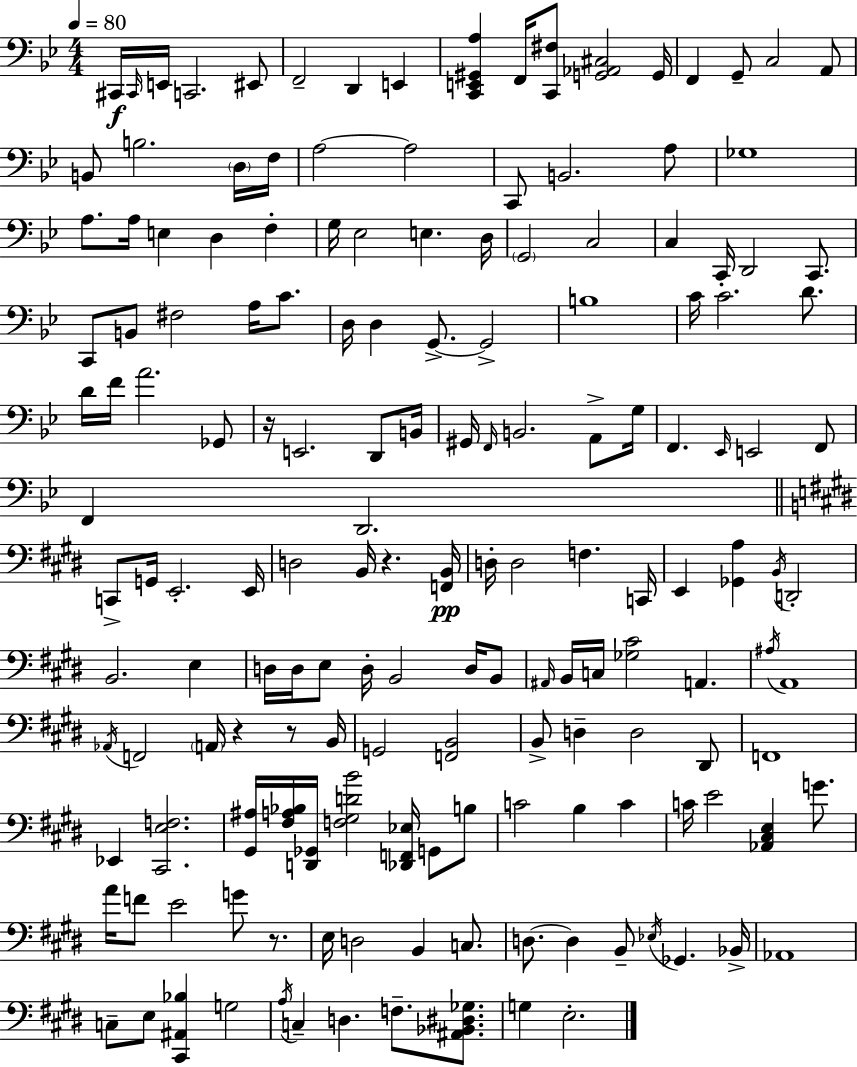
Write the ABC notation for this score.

X:1
T:
M:4/4
L:1/8
Q:1/4=80
K:Gm clef=bass
!f!^C,,/2 {^C,,/2} =E,,/2 =C,,6 ^E,, | !tenuto!F,,4 D,,2 =E,,2 | [C,,=E,,^G,,A,]2 F,,/2 [C,,^F,] [=G,,_A,,^C,]4 =G,,/2 | F,,2 !tenuto!G,, C,4 A,, |
=B,, =B,6 D,/2 F,/2 | A,4- A,4 | C,, =B,,6 A, | _G,8 |
A,3/2 A,/2 =E,2 D,2 .F,2 | G,/2 E,4 =E,3 D,/2 | G,,4 C,4 | C,2 .C,,/2 D,,4 C,,3/2 |
C,, =B,, ^F,4 A,/2 C3/2 | D,/2 D,2 !accent!G,,3/2- !accent!G,,4 | =B,8 | C/2 C6 D3/2 |
D/2 F/2 A6 _G,, | z/2 =E,,6 D,, =B,,/2 | ^G,,/2 {F,,/2} =B,,6 !accent!A,, =G,/2 | F,,3 {E,,/2} =E,,4 F,, |
F,,2 D,,6 ||
K:E clef=bass
!accent!=C,, =G,,/2 .E,,6 E,,/2 | =D,4 B,,/2 z3 !pp![=F,,B,,]/2 | .=D,/2 =D,4 =F,3 =C,,/2 | E,,2 [_G,,A,]2 {/B,,/2} .=D,,4 |
B,,6 E,2 | =D,/2 =D,/2 E, .=D,/2 B,,4 =D,/2 B,, | {^A,,/2} B,,/2 =C,/2 [_G,^C]4 =A,,3 | {/^A,/2} =A,,8 |
{/_A,,/2} =F,,4 =A,,/2 z2 z B,,/2 | =G,,4 [=F,,B,,]4 | !accent!B,, !tenuto!=D,2 =D,4 ^D,, | =F,,8 |
_E,,2 [C,,=E,=F,]6 | [G,,^A,]/2 [F,=A,_B,]/2 [=D,,_G,,]/2 [=F,^G,=D=B]4 [_D,,=F,,_E,]/2 =G,, =B, | =C4 B,2 =C2 | =C/2 E4 [_A,,^C,E,]2 =G3/2 |
A/2 =F E4 =G z3/2 | E,/2 =D,4 B,,2 =C,3/2 | =D,3/2- =D,2 !tenuto!B,, {/_E,/2} _G,,3 !accent!_B,,/2 | _A,,8 |
!tenuto!=C, E, [^C,,^A,,_B,]2 =G,4 | {/A,/2} !tenuto!=C,2 =D,3 !tenuto!=F,3/2 [^A,,_B,,^D,_G,]3/2 | =G,2 .E,6 |]